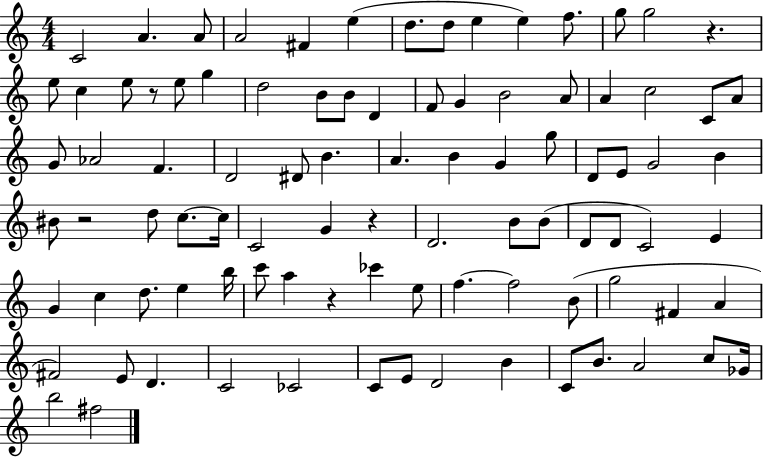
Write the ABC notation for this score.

X:1
T:
M:4/4
L:1/8
K:C
C4 A3 A | A4 ^F2 (e2 | d3/2 d e2 e2) f3/2 | g g4 z3 |
e c2 e z e g2 | d4 B B D2 | F G2 B4 A | A2 c4 C A |
G _A4 F3 | D4 ^D B3 | A3 B2 G2 g | D E G4 B2 |
^B z4 d c3/2- c/2 | C4 G2 z2 | D6 B (B | D D C4) E2 |
G2 c2 d3/2 e2 b/2 | c' a2 z2 _c'2 e | f3- f4 (B | g4 ^F2 A2 |
^F4) E D3 | C4 _C4 | C E D4 B2 | C B3/2 A4 c _G/2 |
b4 ^f4 |]